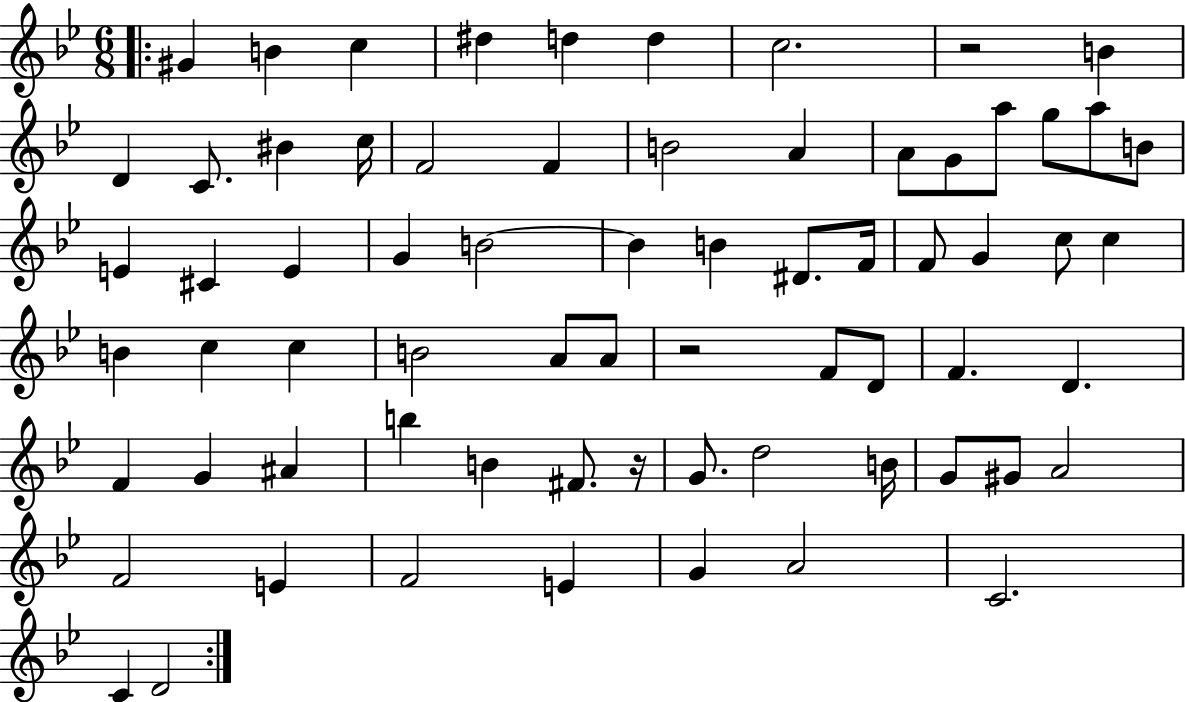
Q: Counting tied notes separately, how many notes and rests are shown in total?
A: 69